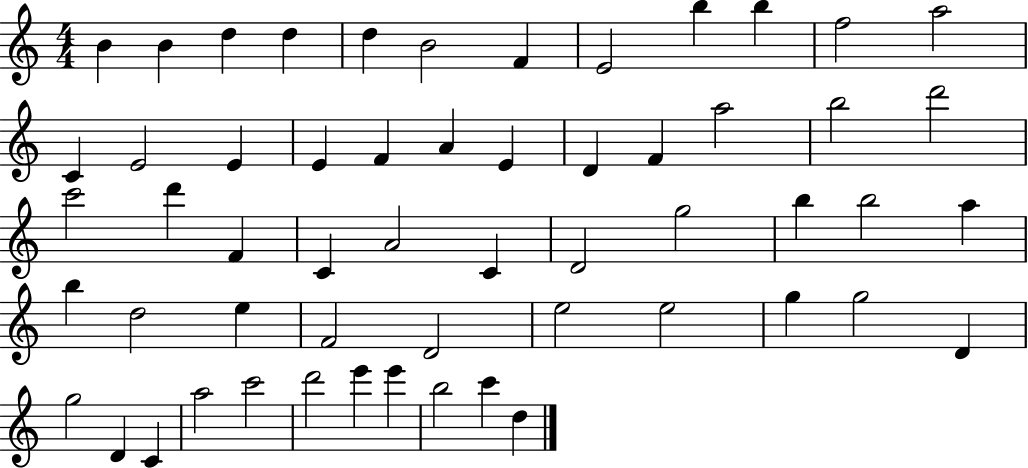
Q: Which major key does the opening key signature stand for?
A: C major